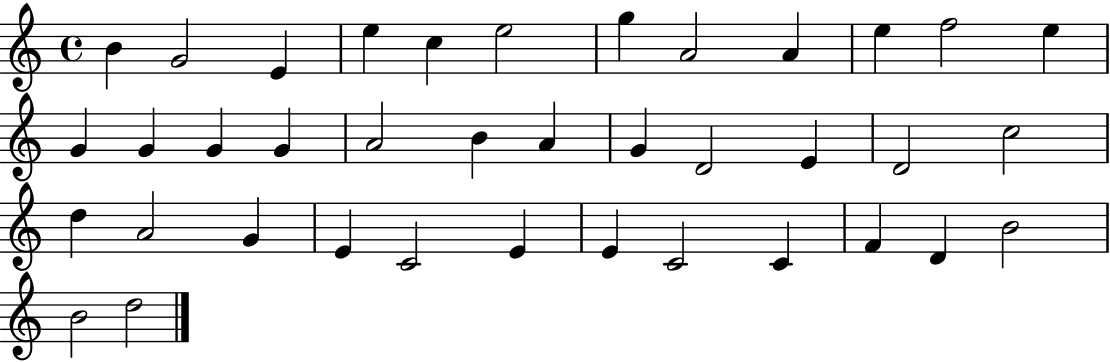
X:1
T:
M:C
L:1/8
K:C
B2 G4 E2 | e2 c2 e4 | g2 A4 A2 | e2 f4 e2 |
G2 G2 G2 G2 | A4 B2 A2 | G2 D4 E2 | D4 c4 |
d2 A4 G2 | E2 C4 E2 | E2 C4 C2 | F2 D2 B4 |
B4 d4 |]